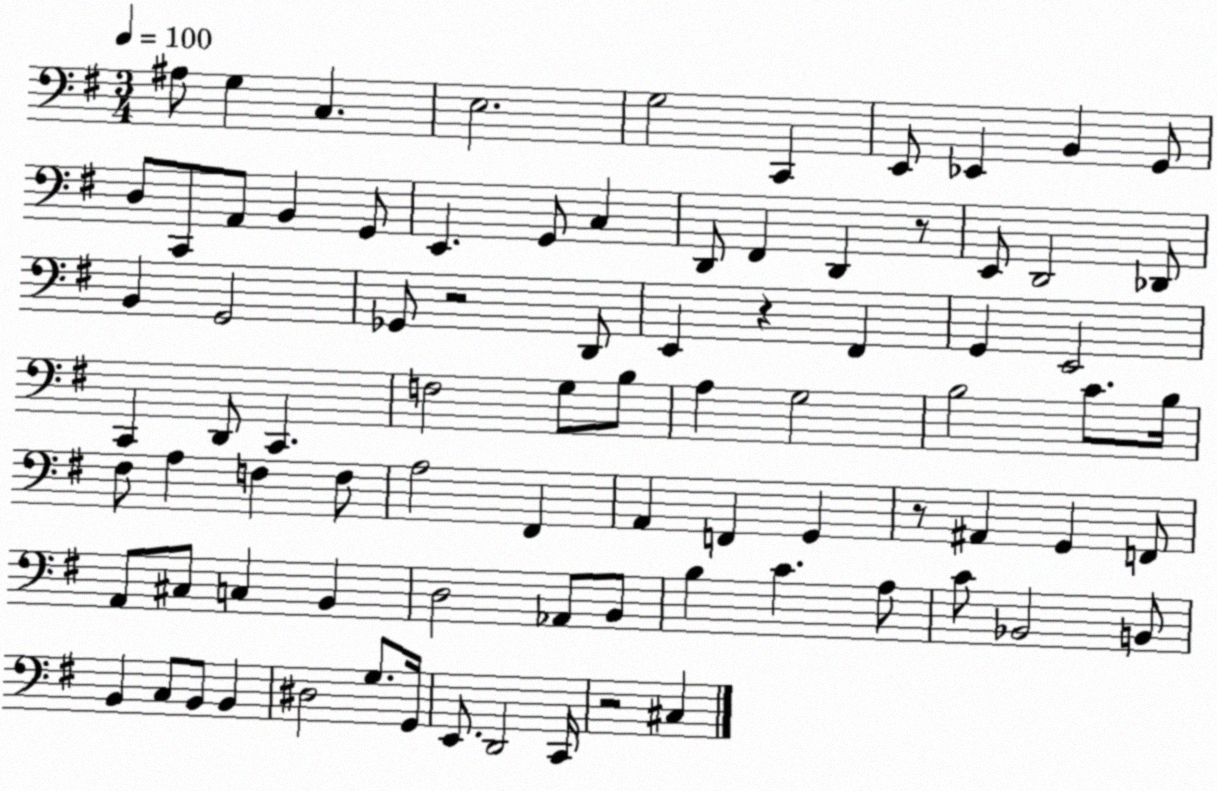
X:1
T:
M:3/4
L:1/8
Q:1/4=100
K:G clef=bass
^A, G,2 C,3 | E,6 | G,4 C,,2 | E,, _E,,2 B,,2 G,, |
D, C,, A,, B,,2 G,, | E,,3 G,, C,2 | D,, F,,2 D,,2 z | E,, D,,4 _D,, |
B,,2 G,,4 | _G,, z4 D,, | E,,2 z2 F,,2 | G,,2 E,,4 |
C,,2 D,, C,,3 | =F,4 G, B, | A,2 G,4 | B,4 C3/2 B,/2 |
F, A,2 =F,2 =F, | A,4 F,,2 | A,,2 =F,,2 G,,2 | z ^A,,2 G,,2 =F,, |
A,, ^C, =C,2 B,,2 | D,4 _A,, B,, | B,2 C3 A, | C _B,,4 =B,, |
B,,2 C, B,, B,,2 | ^D,4 G,3/2 G,,/2 | E,,3/2 D,,4 C,,/2 | z4 ^C,2 |]